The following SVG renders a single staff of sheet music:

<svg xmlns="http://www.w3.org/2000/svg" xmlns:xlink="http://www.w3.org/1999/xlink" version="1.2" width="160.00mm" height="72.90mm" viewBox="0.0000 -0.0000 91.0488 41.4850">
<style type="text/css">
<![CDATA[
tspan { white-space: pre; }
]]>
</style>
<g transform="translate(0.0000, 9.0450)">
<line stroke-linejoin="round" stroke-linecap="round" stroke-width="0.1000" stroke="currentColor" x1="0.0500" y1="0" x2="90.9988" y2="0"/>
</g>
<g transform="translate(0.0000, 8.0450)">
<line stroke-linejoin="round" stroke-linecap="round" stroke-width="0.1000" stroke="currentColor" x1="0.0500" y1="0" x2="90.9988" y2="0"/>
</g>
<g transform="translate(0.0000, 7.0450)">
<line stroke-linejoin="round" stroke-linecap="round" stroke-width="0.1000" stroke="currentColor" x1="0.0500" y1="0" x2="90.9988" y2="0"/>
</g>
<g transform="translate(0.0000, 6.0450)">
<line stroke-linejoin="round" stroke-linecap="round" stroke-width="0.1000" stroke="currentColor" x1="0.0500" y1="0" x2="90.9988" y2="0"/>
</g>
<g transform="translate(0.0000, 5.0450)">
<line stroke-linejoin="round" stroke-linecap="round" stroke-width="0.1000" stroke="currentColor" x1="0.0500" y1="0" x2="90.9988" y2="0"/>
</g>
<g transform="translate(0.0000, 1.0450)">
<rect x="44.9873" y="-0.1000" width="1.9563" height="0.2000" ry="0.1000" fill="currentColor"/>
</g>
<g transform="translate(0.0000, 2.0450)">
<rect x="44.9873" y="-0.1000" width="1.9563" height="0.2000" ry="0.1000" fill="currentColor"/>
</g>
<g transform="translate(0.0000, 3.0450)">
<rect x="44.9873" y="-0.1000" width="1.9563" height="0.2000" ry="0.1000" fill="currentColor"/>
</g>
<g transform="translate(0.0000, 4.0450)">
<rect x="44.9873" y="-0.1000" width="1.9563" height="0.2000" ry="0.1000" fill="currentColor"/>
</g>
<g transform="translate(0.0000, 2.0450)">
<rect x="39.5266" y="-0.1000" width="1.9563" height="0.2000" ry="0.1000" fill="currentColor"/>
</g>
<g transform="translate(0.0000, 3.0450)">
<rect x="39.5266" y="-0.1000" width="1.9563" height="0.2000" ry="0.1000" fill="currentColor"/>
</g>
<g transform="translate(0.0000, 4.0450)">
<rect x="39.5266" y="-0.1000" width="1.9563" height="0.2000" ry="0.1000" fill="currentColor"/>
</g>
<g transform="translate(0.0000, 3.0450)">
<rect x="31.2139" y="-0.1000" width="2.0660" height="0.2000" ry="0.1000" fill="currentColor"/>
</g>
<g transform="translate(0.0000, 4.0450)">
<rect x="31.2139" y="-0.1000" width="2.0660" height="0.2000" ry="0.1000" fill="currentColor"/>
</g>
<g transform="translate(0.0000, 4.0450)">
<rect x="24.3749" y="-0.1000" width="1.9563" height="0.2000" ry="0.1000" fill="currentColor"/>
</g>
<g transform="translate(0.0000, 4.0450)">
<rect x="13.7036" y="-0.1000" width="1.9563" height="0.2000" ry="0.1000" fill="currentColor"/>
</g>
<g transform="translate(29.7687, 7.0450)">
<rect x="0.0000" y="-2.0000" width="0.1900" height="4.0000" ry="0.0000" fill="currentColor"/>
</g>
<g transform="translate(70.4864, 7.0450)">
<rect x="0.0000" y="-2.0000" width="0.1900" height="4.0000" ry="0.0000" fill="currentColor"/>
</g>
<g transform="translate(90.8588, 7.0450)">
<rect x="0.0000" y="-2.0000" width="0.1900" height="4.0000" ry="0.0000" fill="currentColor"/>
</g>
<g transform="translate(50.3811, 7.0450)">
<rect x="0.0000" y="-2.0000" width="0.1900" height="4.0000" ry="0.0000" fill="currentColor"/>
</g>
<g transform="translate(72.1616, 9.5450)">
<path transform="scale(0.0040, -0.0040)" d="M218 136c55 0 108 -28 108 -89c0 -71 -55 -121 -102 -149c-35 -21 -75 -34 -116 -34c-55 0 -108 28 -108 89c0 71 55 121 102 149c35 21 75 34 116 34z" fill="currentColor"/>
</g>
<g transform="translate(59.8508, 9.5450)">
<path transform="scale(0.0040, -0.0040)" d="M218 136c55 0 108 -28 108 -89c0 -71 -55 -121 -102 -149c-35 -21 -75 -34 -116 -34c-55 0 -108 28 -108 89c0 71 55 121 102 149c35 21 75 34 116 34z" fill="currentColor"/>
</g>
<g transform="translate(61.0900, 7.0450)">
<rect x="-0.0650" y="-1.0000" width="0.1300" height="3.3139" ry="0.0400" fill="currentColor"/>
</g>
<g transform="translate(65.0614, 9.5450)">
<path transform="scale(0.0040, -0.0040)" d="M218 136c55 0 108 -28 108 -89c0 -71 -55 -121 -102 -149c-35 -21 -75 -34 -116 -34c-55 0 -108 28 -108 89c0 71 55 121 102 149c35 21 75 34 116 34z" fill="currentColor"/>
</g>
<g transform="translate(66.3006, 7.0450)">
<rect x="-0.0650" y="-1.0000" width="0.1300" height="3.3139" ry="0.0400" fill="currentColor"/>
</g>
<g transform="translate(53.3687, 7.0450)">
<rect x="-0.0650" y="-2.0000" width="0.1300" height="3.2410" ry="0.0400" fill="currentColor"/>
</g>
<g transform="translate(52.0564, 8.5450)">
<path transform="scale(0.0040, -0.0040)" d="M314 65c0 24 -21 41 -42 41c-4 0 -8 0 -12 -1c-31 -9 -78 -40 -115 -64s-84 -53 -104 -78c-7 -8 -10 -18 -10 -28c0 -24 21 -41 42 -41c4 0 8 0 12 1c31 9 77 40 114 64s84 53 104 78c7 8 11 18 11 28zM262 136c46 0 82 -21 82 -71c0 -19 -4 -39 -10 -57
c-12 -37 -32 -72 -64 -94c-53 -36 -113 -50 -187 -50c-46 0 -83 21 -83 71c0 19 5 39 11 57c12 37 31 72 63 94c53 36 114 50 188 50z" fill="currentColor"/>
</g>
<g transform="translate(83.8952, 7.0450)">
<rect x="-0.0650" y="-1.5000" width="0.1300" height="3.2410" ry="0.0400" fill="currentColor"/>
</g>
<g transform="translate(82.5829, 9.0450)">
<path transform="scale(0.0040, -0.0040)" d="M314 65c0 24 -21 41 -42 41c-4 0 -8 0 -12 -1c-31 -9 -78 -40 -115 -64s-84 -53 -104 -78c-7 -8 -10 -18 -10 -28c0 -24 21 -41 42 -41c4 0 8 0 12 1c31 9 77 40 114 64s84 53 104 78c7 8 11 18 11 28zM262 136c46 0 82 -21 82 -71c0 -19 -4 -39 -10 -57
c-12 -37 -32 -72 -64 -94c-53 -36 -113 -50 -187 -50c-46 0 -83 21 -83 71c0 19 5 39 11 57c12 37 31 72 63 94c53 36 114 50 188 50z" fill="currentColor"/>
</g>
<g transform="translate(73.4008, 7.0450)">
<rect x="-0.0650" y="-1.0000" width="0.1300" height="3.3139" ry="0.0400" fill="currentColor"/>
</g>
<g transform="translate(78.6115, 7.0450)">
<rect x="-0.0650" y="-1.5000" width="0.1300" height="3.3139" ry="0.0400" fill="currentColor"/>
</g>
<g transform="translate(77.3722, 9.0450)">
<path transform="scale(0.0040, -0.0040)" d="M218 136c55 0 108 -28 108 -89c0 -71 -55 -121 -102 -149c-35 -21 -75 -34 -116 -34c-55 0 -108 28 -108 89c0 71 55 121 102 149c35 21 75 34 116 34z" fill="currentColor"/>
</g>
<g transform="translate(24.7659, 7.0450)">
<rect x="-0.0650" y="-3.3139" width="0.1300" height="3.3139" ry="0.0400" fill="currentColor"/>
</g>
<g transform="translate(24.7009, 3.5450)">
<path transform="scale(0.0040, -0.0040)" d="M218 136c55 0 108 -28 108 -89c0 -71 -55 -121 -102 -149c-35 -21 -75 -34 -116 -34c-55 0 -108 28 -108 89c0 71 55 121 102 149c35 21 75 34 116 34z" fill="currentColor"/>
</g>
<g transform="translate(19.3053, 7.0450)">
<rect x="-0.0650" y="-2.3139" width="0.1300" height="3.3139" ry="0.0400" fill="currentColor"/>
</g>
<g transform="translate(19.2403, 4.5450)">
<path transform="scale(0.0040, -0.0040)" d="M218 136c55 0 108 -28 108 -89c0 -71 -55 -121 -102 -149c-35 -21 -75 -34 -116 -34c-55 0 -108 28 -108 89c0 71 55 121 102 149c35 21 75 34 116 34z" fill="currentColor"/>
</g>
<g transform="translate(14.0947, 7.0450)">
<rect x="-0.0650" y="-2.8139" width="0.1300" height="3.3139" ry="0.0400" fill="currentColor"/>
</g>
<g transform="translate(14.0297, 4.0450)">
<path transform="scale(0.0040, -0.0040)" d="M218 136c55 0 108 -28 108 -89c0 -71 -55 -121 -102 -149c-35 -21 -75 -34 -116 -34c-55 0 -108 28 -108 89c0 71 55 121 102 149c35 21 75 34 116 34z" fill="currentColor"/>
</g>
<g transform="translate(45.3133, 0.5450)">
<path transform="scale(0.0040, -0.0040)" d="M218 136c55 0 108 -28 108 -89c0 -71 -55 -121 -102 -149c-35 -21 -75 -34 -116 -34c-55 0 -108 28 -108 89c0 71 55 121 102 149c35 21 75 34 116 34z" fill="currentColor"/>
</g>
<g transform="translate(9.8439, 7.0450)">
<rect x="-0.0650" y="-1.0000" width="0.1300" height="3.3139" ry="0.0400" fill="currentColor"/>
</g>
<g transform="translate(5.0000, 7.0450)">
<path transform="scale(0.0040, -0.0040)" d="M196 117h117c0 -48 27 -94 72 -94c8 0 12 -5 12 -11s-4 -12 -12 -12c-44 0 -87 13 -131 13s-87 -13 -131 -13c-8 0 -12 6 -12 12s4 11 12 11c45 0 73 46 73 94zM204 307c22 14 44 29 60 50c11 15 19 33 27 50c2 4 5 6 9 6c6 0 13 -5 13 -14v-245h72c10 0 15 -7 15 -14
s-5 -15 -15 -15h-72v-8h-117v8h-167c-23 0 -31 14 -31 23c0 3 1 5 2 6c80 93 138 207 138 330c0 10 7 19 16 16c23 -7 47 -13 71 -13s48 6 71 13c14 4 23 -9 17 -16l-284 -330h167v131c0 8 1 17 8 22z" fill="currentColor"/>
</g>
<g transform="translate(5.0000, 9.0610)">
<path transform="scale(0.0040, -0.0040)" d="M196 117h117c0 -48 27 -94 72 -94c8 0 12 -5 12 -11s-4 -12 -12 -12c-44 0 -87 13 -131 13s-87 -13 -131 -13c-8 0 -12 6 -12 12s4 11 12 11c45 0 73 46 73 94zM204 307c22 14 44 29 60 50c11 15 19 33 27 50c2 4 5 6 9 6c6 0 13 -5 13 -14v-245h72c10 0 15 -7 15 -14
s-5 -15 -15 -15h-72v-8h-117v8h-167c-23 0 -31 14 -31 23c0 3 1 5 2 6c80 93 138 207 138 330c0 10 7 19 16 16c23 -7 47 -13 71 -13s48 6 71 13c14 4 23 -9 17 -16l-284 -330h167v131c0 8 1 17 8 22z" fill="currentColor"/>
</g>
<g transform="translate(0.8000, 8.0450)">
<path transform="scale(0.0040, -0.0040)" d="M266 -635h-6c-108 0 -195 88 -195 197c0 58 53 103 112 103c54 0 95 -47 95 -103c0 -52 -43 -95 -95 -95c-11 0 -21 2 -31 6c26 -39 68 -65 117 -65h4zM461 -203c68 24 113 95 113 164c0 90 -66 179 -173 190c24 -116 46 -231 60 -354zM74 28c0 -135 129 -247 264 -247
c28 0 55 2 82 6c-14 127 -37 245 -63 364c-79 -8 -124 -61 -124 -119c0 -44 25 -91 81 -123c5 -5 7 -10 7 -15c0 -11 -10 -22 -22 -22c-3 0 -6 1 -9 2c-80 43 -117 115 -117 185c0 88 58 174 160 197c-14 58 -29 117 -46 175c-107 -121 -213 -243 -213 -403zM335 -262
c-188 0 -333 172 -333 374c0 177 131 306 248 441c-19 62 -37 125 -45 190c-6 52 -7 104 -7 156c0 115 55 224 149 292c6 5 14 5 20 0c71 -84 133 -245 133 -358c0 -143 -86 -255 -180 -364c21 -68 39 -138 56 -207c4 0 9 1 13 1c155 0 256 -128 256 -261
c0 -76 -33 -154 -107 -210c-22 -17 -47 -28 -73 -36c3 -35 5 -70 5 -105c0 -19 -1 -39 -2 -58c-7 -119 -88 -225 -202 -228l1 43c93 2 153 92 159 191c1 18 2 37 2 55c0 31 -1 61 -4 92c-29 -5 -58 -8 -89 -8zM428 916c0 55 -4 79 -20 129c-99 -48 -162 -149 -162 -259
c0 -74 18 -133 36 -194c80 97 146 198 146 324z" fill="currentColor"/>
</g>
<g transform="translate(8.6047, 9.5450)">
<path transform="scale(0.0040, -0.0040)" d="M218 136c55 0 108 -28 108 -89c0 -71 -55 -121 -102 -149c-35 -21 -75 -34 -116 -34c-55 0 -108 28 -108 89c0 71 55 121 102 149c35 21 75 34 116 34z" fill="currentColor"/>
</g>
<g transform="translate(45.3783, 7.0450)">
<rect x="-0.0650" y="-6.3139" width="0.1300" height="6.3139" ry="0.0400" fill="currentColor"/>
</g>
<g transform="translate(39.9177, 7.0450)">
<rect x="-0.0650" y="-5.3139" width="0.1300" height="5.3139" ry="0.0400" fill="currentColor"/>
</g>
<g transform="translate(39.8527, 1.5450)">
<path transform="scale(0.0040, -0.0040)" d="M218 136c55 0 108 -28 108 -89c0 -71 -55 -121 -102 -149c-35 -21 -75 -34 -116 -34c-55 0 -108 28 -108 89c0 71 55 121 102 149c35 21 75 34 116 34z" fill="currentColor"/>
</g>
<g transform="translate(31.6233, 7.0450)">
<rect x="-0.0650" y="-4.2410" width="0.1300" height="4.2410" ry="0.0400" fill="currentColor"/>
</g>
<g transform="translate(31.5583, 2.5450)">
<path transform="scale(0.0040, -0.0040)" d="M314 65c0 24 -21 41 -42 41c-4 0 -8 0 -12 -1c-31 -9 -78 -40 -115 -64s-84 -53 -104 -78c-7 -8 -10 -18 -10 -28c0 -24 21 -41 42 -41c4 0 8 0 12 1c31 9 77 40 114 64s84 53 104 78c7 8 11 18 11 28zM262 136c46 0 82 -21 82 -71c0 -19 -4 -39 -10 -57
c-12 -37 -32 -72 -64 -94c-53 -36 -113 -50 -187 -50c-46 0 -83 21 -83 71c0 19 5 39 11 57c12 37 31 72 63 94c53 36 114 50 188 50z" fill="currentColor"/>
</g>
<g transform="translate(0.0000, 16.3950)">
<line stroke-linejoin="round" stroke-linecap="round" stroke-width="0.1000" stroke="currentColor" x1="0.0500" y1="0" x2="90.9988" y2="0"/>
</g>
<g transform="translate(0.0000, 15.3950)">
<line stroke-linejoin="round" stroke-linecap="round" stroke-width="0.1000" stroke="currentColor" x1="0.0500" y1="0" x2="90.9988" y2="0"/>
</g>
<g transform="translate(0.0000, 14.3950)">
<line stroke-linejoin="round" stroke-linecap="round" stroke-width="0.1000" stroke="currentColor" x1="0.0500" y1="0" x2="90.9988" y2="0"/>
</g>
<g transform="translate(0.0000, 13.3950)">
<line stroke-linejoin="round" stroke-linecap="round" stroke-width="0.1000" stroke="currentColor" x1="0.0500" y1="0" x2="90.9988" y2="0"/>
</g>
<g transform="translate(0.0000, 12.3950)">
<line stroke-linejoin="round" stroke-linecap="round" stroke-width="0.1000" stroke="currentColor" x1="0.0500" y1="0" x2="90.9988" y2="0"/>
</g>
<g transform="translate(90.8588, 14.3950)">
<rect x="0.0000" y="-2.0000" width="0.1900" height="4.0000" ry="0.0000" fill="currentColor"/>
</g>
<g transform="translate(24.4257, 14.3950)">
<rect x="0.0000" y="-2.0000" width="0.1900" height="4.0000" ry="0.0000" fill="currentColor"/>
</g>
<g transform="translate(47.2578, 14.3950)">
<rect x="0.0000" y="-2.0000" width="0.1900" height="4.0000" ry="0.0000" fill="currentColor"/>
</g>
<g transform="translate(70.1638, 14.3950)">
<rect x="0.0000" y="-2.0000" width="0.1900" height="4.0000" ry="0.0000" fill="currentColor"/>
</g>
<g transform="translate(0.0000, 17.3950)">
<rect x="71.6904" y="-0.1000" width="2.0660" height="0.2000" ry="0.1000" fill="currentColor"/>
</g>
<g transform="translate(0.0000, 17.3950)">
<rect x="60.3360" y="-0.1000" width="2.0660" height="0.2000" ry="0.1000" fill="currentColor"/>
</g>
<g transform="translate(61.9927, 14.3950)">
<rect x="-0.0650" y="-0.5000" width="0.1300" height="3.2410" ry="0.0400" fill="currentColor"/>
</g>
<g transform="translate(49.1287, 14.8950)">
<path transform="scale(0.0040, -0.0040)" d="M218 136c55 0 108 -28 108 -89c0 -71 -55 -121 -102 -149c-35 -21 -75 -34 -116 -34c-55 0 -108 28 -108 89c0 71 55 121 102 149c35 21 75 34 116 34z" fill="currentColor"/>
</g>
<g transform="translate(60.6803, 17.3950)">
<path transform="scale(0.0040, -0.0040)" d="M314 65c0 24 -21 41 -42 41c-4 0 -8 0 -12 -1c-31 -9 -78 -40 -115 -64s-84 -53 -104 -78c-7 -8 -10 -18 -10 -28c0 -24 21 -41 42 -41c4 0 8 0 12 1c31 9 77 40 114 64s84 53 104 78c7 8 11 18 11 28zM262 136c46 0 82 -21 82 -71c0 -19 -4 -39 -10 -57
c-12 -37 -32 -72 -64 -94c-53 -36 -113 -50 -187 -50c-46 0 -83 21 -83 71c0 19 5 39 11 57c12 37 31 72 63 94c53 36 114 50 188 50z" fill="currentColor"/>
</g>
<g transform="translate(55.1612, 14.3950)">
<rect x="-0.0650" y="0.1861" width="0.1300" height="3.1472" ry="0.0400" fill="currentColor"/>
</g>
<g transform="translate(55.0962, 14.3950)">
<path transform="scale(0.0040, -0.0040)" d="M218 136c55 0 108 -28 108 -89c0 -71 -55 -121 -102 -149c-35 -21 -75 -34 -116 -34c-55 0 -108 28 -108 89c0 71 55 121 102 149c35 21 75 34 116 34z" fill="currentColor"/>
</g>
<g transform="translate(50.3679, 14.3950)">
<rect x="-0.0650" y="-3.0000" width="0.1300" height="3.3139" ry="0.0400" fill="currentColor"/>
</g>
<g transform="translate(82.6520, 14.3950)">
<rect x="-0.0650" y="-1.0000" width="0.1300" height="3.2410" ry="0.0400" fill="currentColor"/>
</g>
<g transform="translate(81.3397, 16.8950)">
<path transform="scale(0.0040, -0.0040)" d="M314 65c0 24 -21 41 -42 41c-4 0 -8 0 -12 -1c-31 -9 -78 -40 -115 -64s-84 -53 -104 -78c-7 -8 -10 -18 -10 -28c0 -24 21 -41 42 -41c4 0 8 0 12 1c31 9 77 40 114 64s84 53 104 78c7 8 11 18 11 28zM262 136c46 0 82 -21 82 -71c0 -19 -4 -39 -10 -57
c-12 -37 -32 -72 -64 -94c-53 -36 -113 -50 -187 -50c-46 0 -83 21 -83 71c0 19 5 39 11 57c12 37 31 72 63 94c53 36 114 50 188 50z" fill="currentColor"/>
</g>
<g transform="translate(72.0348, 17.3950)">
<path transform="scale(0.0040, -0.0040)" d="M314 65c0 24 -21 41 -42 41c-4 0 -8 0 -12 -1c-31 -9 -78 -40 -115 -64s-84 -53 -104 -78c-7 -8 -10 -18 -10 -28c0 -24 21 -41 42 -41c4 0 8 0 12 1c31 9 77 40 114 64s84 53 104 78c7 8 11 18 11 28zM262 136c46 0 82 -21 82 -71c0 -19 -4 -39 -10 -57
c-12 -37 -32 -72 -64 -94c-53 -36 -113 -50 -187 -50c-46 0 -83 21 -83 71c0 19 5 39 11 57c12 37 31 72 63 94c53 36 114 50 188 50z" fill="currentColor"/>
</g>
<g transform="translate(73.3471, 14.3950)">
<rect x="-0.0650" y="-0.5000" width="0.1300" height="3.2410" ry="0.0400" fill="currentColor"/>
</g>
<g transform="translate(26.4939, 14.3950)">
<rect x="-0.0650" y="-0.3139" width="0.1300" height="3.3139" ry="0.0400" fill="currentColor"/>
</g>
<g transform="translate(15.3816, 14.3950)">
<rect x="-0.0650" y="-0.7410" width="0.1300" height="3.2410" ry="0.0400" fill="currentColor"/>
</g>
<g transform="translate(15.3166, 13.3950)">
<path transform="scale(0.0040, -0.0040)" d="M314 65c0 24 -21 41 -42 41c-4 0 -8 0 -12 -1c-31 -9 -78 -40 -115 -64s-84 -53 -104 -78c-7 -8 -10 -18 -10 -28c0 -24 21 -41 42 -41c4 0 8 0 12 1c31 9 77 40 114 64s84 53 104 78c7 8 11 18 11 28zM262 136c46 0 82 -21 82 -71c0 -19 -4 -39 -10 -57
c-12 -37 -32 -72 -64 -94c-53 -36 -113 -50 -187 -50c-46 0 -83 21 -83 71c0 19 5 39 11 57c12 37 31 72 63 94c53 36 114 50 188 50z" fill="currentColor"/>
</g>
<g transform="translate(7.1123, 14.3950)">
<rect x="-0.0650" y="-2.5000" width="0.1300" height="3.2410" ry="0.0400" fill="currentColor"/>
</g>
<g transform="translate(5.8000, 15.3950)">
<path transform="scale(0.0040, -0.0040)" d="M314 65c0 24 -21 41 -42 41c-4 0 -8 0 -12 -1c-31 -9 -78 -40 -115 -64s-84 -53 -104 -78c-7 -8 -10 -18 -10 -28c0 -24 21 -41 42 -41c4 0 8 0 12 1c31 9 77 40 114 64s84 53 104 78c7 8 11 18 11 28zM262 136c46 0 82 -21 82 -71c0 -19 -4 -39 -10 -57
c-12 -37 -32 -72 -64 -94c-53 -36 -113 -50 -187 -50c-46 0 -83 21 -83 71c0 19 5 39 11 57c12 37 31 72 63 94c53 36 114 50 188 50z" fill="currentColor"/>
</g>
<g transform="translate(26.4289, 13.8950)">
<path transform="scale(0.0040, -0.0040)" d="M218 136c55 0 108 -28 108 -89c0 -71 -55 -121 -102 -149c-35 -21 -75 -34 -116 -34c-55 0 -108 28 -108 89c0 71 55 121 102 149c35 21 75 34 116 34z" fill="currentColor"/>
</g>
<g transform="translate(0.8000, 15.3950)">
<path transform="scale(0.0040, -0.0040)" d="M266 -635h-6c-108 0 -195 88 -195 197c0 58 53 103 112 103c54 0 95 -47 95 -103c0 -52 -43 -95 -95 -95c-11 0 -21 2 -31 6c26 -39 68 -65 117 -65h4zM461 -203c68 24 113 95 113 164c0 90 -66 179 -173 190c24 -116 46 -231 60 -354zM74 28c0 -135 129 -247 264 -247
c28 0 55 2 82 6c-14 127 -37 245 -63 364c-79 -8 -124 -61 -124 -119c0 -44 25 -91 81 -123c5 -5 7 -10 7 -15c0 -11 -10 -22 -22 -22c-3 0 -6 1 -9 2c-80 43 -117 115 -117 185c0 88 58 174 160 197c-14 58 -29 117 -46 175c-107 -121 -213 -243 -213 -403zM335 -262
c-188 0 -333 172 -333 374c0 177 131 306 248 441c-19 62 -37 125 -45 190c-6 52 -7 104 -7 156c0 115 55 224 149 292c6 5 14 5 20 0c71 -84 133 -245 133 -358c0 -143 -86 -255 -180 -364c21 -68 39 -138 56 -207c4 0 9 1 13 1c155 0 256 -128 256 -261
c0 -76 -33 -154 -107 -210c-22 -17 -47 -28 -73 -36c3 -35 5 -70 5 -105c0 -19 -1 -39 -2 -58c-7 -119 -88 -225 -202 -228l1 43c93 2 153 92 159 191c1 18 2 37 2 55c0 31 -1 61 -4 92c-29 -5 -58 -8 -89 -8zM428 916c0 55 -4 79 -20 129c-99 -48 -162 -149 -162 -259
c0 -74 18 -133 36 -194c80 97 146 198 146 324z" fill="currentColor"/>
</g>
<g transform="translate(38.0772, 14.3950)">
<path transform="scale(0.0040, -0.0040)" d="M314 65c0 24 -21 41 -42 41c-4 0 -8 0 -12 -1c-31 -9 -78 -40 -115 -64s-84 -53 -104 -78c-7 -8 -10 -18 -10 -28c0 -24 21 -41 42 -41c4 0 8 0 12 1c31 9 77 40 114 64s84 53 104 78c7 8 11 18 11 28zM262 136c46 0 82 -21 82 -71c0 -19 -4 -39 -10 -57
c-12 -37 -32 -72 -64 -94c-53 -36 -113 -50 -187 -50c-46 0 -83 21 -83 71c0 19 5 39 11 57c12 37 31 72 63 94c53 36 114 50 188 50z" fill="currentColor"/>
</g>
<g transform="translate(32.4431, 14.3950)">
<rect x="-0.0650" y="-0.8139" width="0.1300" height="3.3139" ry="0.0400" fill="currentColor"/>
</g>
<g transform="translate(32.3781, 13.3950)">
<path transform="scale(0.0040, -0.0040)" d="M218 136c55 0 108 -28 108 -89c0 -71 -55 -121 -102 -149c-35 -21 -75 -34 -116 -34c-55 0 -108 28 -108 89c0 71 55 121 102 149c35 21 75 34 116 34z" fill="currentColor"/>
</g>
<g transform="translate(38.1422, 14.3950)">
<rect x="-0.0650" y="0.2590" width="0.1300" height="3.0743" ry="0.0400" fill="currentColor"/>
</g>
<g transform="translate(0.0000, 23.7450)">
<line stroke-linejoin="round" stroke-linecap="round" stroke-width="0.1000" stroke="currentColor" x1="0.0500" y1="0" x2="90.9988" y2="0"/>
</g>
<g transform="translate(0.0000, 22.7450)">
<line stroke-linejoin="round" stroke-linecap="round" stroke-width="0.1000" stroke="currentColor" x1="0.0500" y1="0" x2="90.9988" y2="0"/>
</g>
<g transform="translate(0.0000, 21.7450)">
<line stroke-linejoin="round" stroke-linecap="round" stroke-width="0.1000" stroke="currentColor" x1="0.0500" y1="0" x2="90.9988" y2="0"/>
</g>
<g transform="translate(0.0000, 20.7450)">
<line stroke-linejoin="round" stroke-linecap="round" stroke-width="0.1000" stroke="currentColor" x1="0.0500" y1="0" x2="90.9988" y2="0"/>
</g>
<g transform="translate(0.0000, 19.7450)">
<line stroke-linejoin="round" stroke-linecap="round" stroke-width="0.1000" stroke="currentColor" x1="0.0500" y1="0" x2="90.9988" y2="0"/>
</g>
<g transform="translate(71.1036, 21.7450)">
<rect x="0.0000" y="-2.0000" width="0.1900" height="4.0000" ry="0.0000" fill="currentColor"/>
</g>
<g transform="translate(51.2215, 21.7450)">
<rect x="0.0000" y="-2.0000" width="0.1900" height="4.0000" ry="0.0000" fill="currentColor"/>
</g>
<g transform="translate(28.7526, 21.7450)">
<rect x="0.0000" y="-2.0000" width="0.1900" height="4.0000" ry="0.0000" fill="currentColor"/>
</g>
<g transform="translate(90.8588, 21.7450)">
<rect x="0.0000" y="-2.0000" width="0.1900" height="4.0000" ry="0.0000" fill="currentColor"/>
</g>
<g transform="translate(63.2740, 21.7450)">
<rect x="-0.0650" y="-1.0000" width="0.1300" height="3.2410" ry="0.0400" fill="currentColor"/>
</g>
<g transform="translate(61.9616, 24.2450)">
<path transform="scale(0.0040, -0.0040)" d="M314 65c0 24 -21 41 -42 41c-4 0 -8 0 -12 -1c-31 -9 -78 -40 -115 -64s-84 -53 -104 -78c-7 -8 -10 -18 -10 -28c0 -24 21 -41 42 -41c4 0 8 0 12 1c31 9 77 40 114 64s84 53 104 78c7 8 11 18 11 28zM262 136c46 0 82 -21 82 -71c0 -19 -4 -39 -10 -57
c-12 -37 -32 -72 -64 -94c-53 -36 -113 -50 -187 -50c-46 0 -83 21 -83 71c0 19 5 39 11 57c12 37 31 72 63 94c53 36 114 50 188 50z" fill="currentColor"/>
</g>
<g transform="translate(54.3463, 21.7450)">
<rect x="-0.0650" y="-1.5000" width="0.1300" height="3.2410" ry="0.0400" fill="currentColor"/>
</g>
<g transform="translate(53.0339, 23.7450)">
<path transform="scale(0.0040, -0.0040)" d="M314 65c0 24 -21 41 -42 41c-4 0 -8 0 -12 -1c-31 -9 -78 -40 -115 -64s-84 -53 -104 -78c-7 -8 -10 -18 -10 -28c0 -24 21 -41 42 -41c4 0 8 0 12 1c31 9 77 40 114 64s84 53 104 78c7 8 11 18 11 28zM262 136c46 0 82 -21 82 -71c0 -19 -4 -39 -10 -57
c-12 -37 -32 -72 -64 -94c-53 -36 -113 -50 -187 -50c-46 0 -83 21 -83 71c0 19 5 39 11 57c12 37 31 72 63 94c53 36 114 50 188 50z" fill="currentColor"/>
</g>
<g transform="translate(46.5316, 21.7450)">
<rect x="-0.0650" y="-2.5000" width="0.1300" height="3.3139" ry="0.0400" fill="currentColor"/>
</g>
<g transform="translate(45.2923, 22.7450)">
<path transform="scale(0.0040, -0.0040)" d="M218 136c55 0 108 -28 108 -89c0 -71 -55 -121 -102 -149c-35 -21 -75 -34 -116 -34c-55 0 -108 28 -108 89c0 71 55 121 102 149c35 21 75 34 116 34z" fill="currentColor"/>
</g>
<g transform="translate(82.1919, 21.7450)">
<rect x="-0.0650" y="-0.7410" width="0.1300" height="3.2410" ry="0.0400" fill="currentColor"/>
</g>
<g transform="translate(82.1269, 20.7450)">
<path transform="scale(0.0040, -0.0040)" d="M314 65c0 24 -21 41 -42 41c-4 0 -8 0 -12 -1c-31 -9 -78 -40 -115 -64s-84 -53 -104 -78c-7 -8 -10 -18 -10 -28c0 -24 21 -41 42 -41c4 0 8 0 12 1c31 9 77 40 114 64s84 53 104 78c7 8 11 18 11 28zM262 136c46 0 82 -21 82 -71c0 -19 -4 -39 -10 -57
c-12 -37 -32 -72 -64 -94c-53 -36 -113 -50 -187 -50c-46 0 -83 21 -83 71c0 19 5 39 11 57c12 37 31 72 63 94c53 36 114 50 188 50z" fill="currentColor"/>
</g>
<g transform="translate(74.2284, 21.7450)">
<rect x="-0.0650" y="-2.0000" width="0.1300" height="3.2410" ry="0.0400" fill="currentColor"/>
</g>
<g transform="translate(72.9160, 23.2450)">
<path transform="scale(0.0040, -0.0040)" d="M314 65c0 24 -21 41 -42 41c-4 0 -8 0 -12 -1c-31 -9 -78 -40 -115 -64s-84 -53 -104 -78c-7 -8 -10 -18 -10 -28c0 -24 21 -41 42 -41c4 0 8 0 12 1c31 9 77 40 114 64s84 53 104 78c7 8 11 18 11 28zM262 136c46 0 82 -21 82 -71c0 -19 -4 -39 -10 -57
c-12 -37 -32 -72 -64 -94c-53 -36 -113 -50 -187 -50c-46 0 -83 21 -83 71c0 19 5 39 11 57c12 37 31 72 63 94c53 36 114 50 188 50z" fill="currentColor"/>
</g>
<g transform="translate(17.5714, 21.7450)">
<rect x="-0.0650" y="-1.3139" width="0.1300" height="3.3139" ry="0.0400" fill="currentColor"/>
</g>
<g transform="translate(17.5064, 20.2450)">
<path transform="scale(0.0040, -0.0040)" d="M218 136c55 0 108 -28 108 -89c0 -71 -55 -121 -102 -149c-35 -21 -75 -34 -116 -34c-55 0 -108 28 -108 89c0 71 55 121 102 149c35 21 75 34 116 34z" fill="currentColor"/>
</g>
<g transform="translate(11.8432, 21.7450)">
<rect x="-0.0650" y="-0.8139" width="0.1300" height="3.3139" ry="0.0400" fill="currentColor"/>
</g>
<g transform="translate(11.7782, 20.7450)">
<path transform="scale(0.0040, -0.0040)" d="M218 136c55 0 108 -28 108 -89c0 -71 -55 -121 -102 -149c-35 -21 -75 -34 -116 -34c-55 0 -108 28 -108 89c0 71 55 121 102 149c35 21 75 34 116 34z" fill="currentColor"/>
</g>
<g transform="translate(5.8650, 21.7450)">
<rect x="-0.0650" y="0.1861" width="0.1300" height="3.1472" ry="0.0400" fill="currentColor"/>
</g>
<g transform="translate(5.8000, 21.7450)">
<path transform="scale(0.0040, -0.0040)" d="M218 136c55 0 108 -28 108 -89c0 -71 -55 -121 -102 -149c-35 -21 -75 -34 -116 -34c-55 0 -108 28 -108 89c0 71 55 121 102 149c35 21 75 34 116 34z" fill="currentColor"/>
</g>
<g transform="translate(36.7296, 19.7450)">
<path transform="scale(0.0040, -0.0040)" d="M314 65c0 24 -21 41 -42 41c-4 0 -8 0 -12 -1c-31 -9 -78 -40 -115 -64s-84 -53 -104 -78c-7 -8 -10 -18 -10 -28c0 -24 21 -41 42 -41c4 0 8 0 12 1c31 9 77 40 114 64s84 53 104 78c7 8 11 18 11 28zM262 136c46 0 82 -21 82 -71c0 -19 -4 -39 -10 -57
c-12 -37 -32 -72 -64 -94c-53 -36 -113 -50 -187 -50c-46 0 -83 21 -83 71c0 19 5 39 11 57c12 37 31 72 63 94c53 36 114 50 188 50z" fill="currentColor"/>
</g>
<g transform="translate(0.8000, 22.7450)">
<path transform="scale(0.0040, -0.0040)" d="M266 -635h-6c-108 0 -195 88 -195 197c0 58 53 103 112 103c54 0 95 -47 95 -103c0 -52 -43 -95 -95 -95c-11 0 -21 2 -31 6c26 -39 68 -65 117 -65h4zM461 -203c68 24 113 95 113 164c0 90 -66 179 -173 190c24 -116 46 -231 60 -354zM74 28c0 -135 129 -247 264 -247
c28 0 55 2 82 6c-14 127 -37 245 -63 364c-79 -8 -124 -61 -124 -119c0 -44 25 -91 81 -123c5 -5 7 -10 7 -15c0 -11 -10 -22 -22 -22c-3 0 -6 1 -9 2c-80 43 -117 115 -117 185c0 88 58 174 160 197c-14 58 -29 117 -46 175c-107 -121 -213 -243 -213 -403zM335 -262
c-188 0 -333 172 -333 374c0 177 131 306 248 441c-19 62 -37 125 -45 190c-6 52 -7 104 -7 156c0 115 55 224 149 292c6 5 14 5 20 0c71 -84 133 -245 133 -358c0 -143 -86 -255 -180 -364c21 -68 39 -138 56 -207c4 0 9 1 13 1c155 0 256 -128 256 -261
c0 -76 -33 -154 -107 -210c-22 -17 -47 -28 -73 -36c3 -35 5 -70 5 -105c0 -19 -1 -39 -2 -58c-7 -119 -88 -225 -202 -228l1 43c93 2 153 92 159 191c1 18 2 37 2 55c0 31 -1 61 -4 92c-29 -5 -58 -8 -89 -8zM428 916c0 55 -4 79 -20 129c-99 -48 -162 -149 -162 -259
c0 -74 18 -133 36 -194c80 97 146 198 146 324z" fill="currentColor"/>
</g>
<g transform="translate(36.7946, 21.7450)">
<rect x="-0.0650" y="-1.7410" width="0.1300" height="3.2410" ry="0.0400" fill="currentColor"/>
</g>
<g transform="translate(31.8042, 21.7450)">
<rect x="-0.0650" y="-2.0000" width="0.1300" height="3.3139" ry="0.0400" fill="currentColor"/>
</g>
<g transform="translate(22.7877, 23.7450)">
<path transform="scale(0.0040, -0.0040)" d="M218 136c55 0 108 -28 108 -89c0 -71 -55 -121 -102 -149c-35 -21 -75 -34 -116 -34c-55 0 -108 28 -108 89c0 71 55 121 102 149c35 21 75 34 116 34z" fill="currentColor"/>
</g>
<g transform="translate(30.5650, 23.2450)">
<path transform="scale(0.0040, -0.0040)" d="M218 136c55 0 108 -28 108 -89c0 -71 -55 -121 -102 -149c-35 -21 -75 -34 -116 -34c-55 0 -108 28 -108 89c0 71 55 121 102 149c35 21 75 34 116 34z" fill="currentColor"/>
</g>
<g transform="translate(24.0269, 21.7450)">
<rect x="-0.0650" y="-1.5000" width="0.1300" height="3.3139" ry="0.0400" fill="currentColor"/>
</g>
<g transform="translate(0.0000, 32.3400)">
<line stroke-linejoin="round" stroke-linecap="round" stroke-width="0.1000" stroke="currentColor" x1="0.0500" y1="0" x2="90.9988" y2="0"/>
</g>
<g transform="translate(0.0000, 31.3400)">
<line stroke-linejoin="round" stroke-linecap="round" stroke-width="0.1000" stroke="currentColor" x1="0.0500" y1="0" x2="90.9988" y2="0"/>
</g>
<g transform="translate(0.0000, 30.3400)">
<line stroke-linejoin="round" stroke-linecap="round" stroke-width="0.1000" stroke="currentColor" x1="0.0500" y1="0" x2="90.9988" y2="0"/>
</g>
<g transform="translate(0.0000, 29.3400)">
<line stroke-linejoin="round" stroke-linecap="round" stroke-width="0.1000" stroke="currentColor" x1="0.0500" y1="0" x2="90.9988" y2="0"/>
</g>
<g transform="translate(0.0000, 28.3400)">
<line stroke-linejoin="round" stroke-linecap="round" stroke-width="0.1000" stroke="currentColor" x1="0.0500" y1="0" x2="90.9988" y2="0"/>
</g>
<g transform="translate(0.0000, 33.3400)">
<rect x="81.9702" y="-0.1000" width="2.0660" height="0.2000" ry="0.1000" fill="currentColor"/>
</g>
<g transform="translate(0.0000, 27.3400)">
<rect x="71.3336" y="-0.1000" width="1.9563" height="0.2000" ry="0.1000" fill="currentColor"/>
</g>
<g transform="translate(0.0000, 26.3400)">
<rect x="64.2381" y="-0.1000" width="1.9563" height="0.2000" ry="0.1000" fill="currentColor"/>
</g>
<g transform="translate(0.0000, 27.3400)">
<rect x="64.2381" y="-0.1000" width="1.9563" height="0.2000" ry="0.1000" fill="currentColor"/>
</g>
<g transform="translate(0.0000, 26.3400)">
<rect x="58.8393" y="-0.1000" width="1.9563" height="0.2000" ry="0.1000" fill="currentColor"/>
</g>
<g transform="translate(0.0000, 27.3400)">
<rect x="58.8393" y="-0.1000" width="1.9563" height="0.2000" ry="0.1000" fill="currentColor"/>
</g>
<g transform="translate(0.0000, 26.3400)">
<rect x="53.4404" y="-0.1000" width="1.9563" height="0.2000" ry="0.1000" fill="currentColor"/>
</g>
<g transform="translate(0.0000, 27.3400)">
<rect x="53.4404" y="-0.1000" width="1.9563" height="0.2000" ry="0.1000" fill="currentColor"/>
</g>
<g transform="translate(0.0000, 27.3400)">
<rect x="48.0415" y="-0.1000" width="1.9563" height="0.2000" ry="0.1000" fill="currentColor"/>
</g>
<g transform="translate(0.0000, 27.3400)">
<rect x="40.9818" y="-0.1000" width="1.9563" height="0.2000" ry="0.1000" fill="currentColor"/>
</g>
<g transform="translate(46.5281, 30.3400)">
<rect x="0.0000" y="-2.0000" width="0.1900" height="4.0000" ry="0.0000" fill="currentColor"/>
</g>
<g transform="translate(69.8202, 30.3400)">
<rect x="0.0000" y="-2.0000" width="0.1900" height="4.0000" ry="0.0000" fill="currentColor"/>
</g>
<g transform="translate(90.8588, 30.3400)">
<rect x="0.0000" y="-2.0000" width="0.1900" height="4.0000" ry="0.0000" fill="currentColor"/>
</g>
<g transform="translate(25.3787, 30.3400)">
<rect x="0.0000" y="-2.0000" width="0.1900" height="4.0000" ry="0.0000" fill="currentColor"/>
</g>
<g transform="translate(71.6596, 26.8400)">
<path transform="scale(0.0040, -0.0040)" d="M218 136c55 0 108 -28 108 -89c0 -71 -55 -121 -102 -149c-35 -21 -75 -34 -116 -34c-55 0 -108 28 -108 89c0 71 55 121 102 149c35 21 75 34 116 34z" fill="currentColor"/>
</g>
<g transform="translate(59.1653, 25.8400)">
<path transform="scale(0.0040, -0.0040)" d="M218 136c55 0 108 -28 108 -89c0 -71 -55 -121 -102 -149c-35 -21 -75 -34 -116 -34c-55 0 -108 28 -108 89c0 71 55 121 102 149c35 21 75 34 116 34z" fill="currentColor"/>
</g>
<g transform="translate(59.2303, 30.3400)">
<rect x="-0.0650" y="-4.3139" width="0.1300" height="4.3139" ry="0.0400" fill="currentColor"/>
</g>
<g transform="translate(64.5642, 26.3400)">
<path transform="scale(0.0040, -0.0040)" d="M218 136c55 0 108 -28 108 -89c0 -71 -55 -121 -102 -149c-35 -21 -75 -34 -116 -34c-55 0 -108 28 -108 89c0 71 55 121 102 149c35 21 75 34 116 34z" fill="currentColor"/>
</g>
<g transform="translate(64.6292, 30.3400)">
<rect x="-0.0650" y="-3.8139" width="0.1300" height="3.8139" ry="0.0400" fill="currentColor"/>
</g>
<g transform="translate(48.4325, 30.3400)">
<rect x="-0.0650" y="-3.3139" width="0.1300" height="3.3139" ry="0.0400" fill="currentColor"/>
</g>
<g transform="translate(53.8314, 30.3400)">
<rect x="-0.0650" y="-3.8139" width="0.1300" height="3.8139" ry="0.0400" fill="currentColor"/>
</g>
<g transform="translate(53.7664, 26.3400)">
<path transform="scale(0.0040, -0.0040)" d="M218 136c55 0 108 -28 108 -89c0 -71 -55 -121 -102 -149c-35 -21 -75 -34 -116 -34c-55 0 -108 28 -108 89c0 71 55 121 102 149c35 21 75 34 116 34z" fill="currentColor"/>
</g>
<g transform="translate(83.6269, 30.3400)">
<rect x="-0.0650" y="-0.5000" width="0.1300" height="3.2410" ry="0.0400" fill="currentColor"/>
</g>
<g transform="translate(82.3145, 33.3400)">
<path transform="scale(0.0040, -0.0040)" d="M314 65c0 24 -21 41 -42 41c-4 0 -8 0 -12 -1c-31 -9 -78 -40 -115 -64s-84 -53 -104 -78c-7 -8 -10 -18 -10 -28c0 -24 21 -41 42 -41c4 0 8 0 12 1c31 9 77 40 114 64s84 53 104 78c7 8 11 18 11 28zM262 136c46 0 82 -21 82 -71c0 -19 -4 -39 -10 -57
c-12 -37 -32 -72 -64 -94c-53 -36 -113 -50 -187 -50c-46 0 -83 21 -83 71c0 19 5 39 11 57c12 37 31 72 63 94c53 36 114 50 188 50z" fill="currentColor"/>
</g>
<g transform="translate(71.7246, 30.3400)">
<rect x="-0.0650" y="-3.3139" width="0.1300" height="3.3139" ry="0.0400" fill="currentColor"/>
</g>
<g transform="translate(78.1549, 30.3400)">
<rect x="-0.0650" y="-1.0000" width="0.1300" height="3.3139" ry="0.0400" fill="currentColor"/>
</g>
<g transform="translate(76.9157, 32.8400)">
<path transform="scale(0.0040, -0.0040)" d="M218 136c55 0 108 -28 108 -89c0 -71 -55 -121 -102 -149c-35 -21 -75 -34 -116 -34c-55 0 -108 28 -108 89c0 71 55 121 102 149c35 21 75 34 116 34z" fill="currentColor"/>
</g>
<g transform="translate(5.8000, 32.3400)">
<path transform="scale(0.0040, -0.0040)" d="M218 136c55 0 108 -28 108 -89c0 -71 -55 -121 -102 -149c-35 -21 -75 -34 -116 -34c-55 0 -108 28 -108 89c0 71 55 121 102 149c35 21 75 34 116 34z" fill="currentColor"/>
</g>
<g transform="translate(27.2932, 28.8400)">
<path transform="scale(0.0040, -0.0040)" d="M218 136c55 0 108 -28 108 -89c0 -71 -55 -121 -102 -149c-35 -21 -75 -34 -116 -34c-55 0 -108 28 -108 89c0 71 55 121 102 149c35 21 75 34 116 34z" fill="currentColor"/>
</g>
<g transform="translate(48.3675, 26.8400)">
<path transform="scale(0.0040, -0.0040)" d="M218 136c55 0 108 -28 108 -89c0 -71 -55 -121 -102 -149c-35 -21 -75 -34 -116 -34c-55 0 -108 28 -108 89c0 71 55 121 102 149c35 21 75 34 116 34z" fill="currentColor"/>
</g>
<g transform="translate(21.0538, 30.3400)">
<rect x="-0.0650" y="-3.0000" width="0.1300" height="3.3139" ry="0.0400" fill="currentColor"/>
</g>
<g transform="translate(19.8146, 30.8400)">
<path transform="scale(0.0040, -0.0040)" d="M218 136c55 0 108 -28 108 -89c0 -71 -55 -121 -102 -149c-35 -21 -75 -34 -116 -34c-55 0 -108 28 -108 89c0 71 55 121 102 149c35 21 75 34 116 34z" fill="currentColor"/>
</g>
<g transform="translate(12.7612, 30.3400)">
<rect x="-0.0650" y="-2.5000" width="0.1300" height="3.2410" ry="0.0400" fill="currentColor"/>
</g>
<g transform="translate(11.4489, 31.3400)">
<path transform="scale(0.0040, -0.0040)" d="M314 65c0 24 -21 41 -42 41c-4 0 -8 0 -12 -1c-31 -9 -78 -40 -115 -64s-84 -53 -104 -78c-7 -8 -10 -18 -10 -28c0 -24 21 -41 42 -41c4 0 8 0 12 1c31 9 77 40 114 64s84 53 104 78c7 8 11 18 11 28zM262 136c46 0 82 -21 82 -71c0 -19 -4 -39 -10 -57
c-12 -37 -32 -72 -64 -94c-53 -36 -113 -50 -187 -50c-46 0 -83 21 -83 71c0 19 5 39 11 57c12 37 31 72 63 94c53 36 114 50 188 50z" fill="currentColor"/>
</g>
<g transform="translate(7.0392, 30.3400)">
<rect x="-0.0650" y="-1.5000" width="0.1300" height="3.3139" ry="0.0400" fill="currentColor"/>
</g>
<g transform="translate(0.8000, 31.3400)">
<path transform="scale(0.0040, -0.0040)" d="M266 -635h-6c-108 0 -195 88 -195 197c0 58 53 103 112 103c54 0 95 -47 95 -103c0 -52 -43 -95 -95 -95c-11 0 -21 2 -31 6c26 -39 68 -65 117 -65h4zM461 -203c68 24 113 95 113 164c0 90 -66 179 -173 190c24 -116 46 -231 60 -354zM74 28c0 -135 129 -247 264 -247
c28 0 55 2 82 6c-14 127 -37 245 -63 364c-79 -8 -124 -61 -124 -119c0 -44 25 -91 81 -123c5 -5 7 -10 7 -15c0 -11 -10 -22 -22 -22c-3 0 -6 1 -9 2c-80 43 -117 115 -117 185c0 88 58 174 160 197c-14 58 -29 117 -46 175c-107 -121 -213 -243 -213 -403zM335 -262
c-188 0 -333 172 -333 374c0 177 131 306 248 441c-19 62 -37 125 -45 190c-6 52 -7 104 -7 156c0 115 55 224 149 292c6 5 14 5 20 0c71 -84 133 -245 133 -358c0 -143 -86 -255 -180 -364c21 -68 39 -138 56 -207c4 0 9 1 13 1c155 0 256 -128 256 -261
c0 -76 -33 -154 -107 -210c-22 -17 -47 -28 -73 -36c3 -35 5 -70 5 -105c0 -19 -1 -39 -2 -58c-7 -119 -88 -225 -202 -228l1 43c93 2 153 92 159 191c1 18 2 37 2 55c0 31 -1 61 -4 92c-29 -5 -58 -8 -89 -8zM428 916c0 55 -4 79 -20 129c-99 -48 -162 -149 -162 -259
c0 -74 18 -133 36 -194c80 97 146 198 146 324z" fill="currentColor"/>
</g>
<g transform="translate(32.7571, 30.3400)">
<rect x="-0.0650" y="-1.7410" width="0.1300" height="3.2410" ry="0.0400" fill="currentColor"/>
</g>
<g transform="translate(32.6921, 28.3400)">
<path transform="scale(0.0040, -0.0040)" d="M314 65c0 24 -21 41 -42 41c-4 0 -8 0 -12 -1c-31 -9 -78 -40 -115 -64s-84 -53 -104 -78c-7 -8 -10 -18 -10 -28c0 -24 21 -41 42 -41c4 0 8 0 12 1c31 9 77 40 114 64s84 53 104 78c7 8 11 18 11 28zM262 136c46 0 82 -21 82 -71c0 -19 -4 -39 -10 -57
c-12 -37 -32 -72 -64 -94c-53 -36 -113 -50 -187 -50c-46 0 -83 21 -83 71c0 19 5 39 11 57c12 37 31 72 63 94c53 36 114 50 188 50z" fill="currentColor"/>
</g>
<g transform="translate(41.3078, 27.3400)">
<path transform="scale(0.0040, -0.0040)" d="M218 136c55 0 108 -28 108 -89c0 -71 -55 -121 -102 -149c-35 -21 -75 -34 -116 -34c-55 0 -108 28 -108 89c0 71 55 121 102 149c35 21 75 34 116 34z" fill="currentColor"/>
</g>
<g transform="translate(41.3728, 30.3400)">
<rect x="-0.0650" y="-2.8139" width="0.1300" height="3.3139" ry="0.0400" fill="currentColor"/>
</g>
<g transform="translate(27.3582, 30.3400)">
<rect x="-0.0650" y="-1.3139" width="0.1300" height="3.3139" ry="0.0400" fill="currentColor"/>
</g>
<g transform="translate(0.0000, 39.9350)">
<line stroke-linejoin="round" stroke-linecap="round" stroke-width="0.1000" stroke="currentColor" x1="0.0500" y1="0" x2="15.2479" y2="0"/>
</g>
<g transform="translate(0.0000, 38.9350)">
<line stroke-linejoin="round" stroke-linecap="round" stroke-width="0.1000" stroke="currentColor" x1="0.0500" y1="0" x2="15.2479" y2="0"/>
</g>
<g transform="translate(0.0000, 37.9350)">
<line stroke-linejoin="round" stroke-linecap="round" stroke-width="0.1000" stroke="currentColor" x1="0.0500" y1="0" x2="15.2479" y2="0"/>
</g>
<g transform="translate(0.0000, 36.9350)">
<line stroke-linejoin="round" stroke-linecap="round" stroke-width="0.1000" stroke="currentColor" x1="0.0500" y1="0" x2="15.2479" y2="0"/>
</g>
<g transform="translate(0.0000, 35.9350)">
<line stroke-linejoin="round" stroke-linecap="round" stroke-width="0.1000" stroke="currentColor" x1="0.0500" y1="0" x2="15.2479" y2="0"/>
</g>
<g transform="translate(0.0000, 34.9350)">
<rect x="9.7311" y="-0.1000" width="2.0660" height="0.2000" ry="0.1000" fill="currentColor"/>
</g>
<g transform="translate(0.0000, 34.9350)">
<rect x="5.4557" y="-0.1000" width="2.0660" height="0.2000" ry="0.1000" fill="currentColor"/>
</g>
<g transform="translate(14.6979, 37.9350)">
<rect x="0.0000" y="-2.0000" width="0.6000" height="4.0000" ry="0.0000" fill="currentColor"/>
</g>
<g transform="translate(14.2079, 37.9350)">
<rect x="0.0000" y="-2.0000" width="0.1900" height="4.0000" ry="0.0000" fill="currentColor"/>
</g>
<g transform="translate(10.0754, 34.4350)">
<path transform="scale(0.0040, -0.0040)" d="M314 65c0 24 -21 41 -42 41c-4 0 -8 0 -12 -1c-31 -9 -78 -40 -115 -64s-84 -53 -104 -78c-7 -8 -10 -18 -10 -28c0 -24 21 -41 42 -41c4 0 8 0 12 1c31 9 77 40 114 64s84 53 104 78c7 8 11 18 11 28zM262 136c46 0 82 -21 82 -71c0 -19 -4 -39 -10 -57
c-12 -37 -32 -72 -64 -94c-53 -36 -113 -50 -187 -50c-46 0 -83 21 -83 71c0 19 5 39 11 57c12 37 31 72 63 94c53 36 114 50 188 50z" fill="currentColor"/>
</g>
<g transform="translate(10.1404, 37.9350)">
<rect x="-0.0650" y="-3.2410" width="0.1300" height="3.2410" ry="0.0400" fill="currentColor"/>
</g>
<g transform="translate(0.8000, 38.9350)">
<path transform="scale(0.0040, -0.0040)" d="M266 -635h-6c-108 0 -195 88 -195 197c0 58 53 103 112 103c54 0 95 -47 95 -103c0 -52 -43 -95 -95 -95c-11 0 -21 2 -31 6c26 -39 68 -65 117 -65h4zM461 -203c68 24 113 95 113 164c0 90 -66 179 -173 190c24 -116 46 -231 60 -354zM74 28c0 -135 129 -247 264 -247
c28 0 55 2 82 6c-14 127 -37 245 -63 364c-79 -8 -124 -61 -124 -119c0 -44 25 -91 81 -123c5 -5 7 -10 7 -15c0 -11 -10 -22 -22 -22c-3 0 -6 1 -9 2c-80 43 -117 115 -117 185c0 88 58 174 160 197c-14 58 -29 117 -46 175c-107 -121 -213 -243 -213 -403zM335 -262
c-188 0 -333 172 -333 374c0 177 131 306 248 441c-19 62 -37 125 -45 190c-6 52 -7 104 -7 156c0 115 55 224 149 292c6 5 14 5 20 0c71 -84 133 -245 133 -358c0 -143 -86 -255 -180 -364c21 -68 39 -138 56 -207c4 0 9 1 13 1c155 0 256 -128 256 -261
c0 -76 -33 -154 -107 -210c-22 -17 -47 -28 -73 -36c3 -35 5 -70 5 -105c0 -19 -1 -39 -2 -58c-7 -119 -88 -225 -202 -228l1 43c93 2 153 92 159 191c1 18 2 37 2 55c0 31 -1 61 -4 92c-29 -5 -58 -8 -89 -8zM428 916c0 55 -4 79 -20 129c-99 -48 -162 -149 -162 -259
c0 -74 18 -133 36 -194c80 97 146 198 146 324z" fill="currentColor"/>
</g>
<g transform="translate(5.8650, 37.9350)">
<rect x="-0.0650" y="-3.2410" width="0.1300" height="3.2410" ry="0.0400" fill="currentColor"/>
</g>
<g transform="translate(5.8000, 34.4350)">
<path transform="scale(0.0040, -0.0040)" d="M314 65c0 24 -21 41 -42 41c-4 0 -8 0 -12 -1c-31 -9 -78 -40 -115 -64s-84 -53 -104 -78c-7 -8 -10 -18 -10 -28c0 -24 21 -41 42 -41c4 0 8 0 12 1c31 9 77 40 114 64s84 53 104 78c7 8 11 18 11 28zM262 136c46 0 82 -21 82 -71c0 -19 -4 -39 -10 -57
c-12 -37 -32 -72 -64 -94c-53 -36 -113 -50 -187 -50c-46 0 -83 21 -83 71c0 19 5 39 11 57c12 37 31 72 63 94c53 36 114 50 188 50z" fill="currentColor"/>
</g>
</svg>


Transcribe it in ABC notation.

X:1
T:
M:4/4
L:1/8
K:C
D2 a2 g2 b2 | d'4 f'2 a'2 | F4 D2 D2 | D2 E2 E4 |
G4 d4 | c2 d2 B4 | A2 B2 C4 | C4 D4 |
B2 d2 e2 E2 | F2 f4 G2 | E4 D4 | F4 d4 |
E2 G4 A2 | e2 f4 a2 | b2 c'2 d'2 c'2 | b2 D2 C4 |
b4 b4 |]